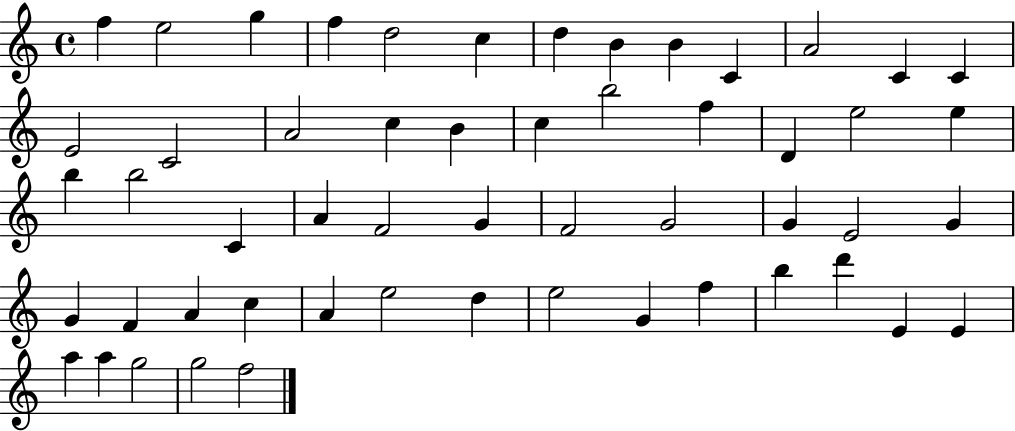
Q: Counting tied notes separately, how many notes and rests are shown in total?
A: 54